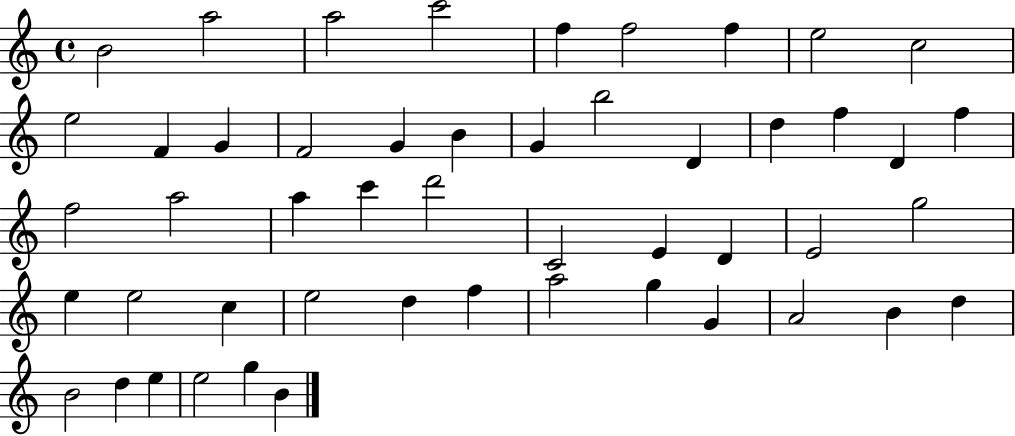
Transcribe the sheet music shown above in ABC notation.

X:1
T:
M:C
L:1/8
K:C
B4 a4 | a4 c'4 | f2 f4 f2 | e4 c4 |
e4 F2 G2 | F4 G2 B2 | G2 b4 D2 | d2 f2 D2 f2 |
f4 a4 | a2 c'2 d'4 | C4 E2 D2 | E4 g4 |
e2 e4 c2 | e4 d2 f2 | a4 g2 G2 | A4 B2 d2 |
B4 d2 e2 | e4 g2 B2 |]